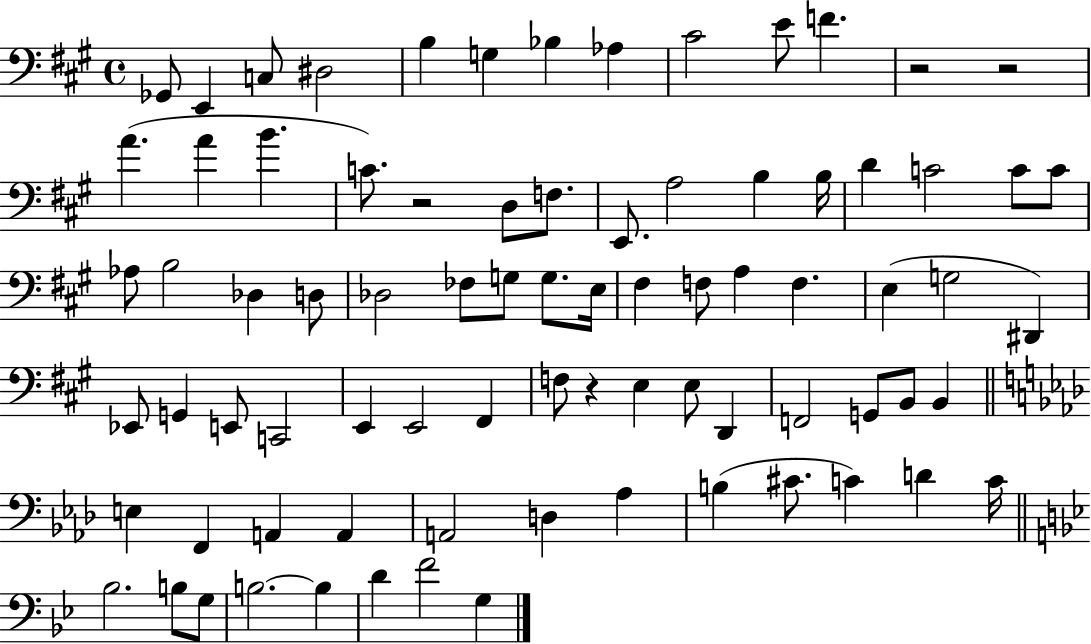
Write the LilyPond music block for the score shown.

{
  \clef bass
  \time 4/4
  \defaultTimeSignature
  \key a \major
  ges,8 e,4 c8 dis2 | b4 g4 bes4 aes4 | cis'2 e'8 f'4. | r2 r2 | \break a'4.( a'4 b'4. | c'8.) r2 d8 f8. | e,8. a2 b4 b16 | d'4 c'2 c'8 c'8 | \break aes8 b2 des4 d8 | des2 fes8 g8 g8. e16 | fis4 f8 a4 f4. | e4( g2 dis,4) | \break ees,8 g,4 e,8 c,2 | e,4 e,2 fis,4 | f8 r4 e4 e8 d,4 | f,2 g,8 b,8 b,4 | \break \bar "||" \break \key aes \major e4 f,4 a,4 a,4 | a,2 d4 aes4 | b4( cis'8. c'4) d'4 c'16 | \bar "||" \break \key bes \major bes2. b8 g8 | b2.~ b4 | d'4 f'2 g4 | \bar "|."
}